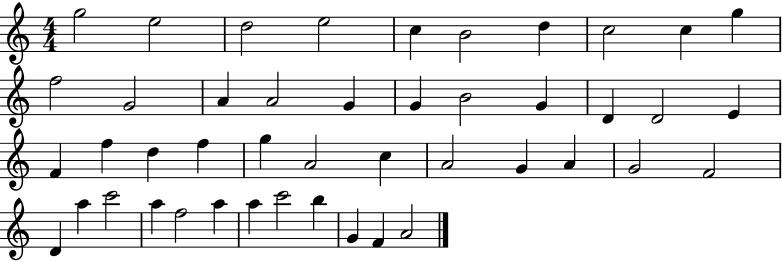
{
  \clef treble
  \numericTimeSignature
  \time 4/4
  \key c \major
  g''2 e''2 | d''2 e''2 | c''4 b'2 d''4 | c''2 c''4 g''4 | \break f''2 g'2 | a'4 a'2 g'4 | g'4 b'2 g'4 | d'4 d'2 e'4 | \break f'4 f''4 d''4 f''4 | g''4 a'2 c''4 | a'2 g'4 a'4 | g'2 f'2 | \break d'4 a''4 c'''2 | a''4 f''2 a''4 | a''4 c'''2 b''4 | g'4 f'4 a'2 | \break \bar "|."
}